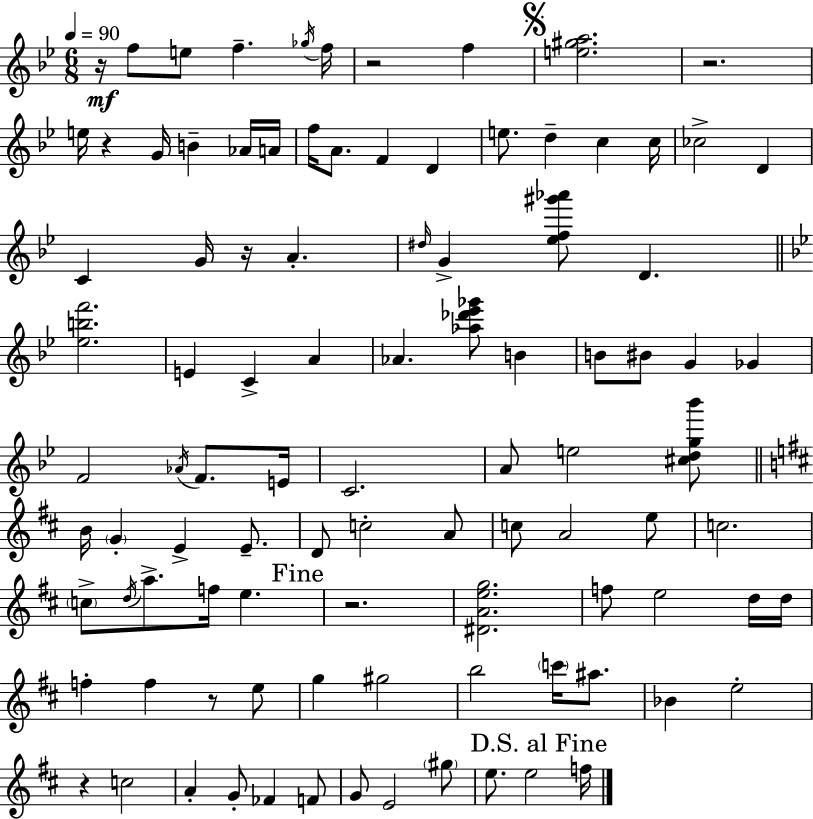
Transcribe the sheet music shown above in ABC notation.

X:1
T:
M:6/8
L:1/8
Q:1/4=90
K:Bb
!mf!z/2 f =e !tenuto!f3 {/_g/2} f/2 | z4 f2 !segno!| [=e^ga]6 | z6 |
=e/2 z2 G/2 !tenuto!=B2 _A/2 =A/2 | f/2 A3/2 F2 D2 | =e3/2 !tenuto!d2 c2 c/2 | !accent!_c4 D2 |
C2 G/2 z/2 .A3 | {^d/2} !accent!G2 [ef^g'_a'] =D3 ||
K:Bb
[e=bf']6 | =E2 !accent!C2 A2 | _A3 [_a_d'e'_g'] =B2 | =B ^B G2 _G2 |
F4 {/_A/2} F3/2 =E/2 | C6 | A =e4 [^cdgb'] ||
K:D
B/2 .G2 !accent!E2 !tenuto!E3/2 | D .=c4 A | =c A4 e | =c6 |
!accent!=c {/d/2} !accent!a3/2 =f/2 e3 "^Fine"| z6 | [^DAeg]6 | =f e4 d/2 d/2 |
.=f2 =f2 z e | g2 ^g4 | b4 =c'/2 ^a3/2 | _B2 .e4 |
z2 =c4 | .A2 .G _F2 =F | G E4 ^g | e3/2 e4 =f/2 "^D.S. al Fine"|]